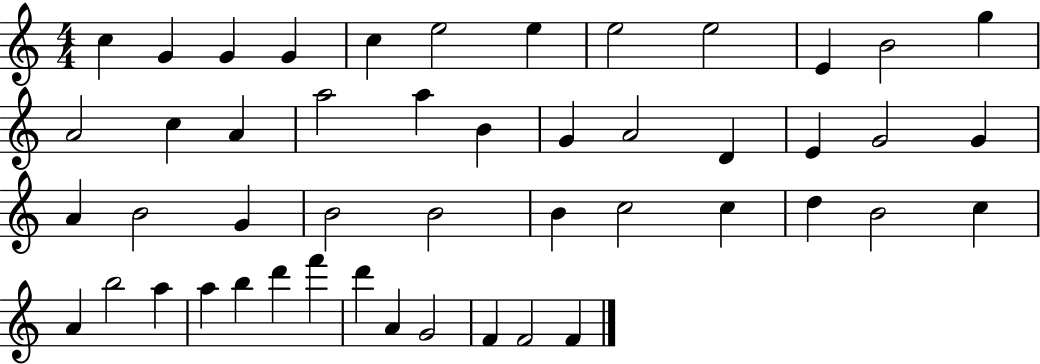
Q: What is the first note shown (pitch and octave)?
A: C5